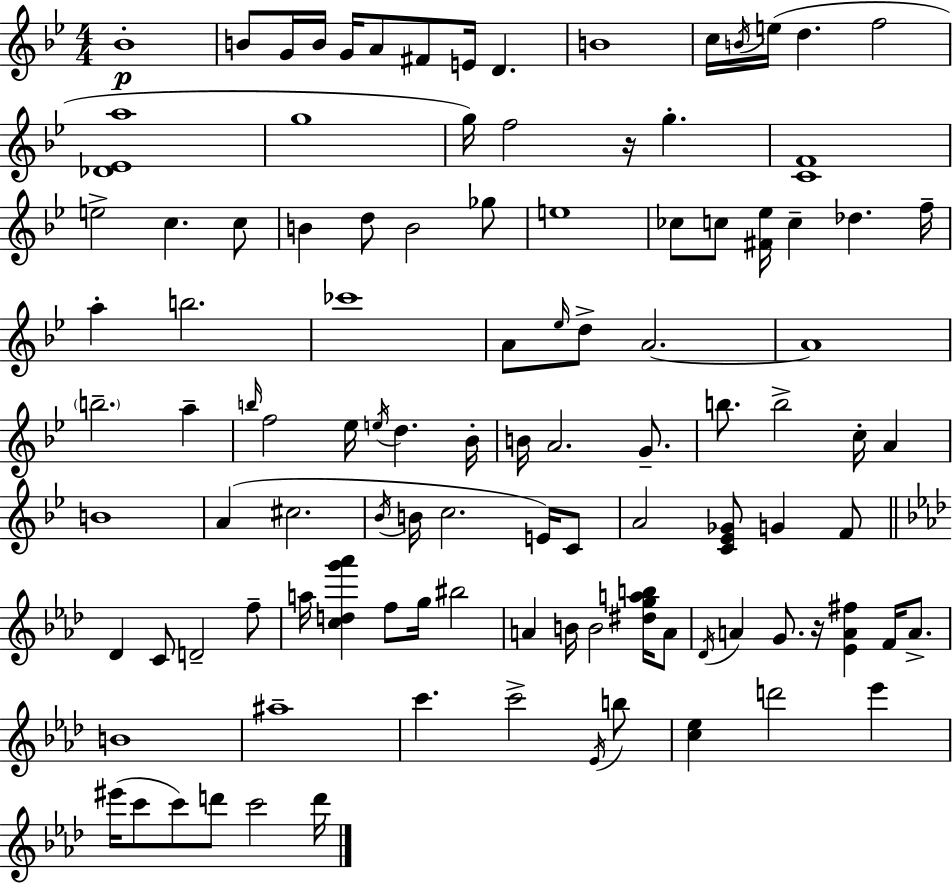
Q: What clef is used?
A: treble